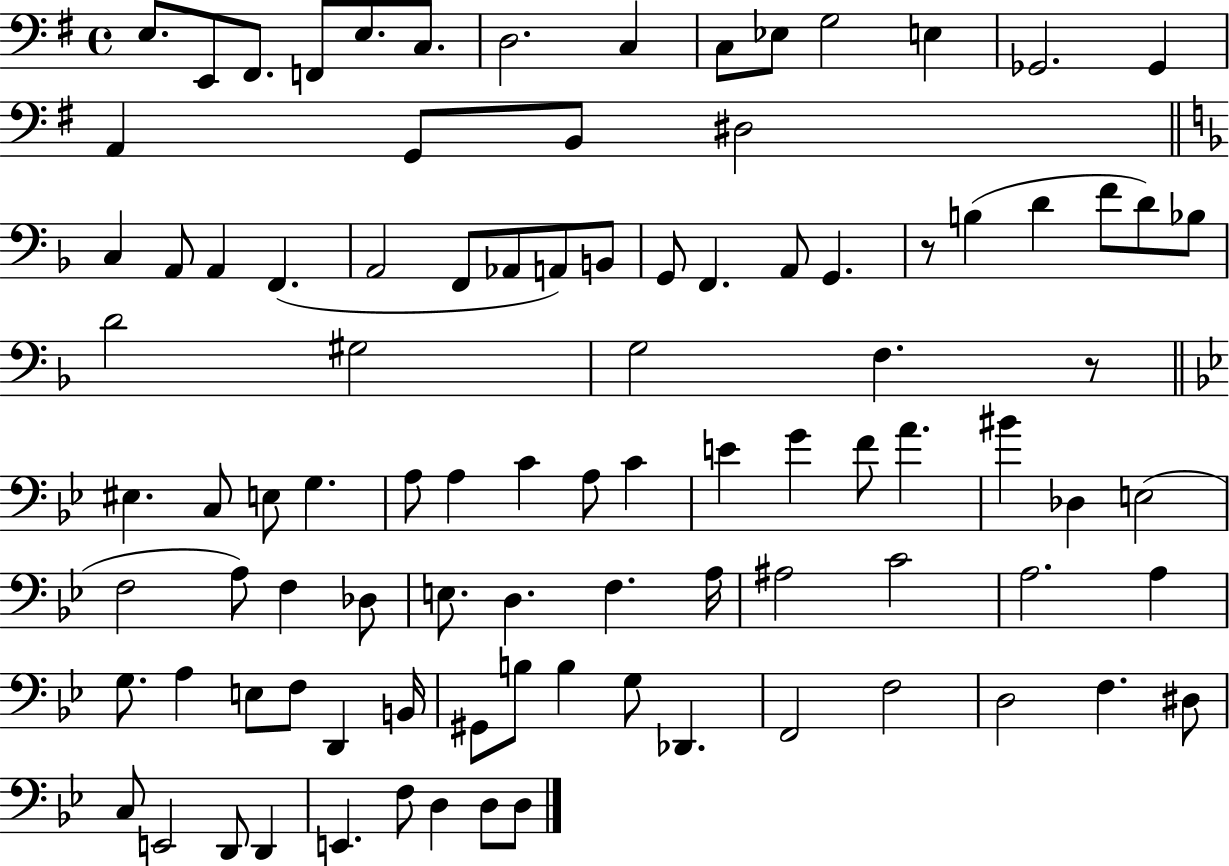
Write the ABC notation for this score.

X:1
T:
M:C
L:1/8
K:G clef=bass
E,3/2 E,, F,,3/2 =F,, E,3/2 C,3/2 | D,6 C,2 | C, _E, G,4 =E,2 | _G,,6 _G,,2 |
A,,2 G,, B,, ^D,4 ||
K:Dm clef=bass
C,2 A,, A,,2 (F,,3 | A,,4 F,, _A,, =A,,) =B,, | G,, F,,3 A,, G,,3 | z (=B,2 D2 F D) _B, |
D4 ^G,4 | G,4 F,3 z ||
K:Bb clef=bass
^E,3 C, =E, G,3 | A, A,2 C2 A, C2 | =E2 G2 F A3 | ^B2 _D,2 (=E,4 |
F,4 A,) F,2 _D, | =E,3/2 D,3 F,3 A,/2 | ^A,4 C4 | A,6 A,2 |
G,3/2 A,2 =E, F, D,,2 =B,,/2 | ^G,, =B, =B,2 =G, _D,,3 | F,,4 F,4 | D,4 F,3 ^D, |
C, =E,,4 D,, D,,2 | =E,,3 F, D,2 D, D, |]